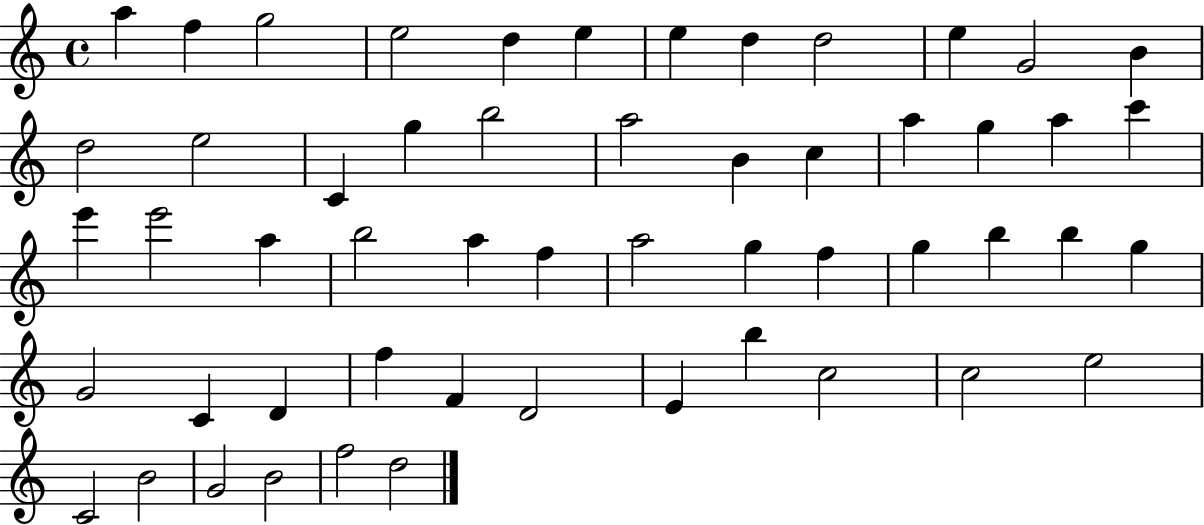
{
  \clef treble
  \time 4/4
  \defaultTimeSignature
  \key c \major
  a''4 f''4 g''2 | e''2 d''4 e''4 | e''4 d''4 d''2 | e''4 g'2 b'4 | \break d''2 e''2 | c'4 g''4 b''2 | a''2 b'4 c''4 | a''4 g''4 a''4 c'''4 | \break e'''4 e'''2 a''4 | b''2 a''4 f''4 | a''2 g''4 f''4 | g''4 b''4 b''4 g''4 | \break g'2 c'4 d'4 | f''4 f'4 d'2 | e'4 b''4 c''2 | c''2 e''2 | \break c'2 b'2 | g'2 b'2 | f''2 d''2 | \bar "|."
}